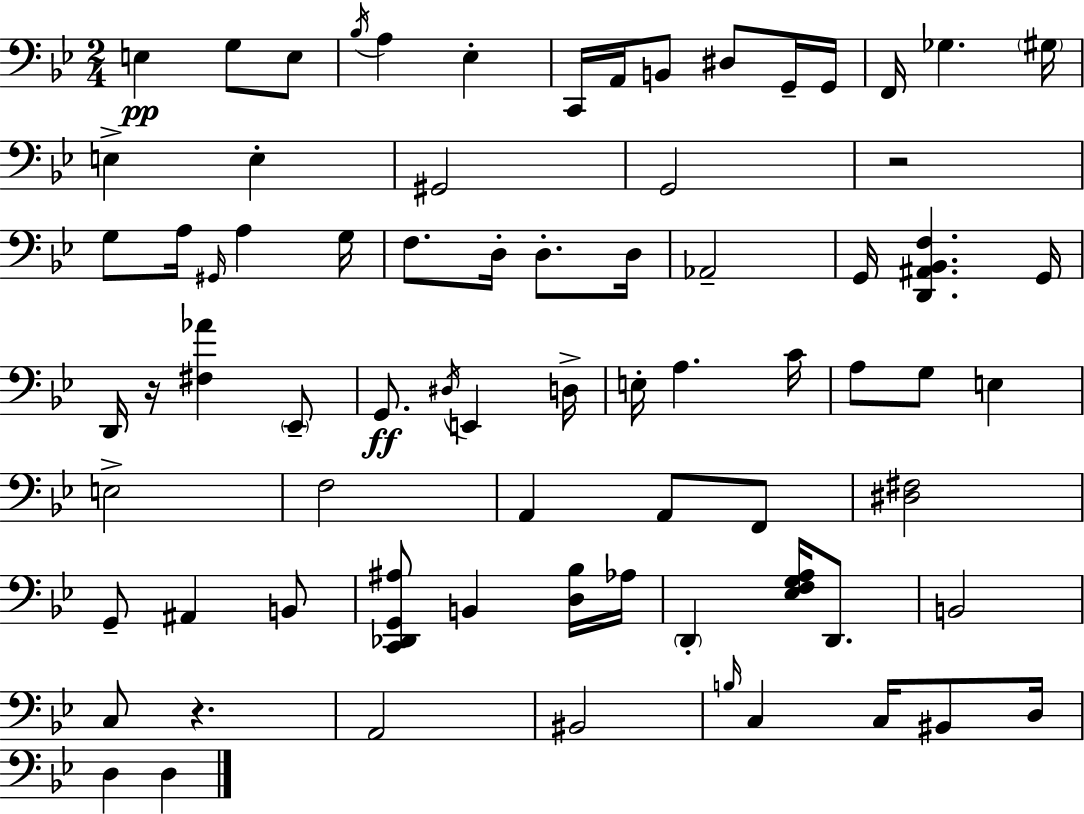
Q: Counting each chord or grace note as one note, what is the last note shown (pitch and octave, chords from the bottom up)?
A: D3